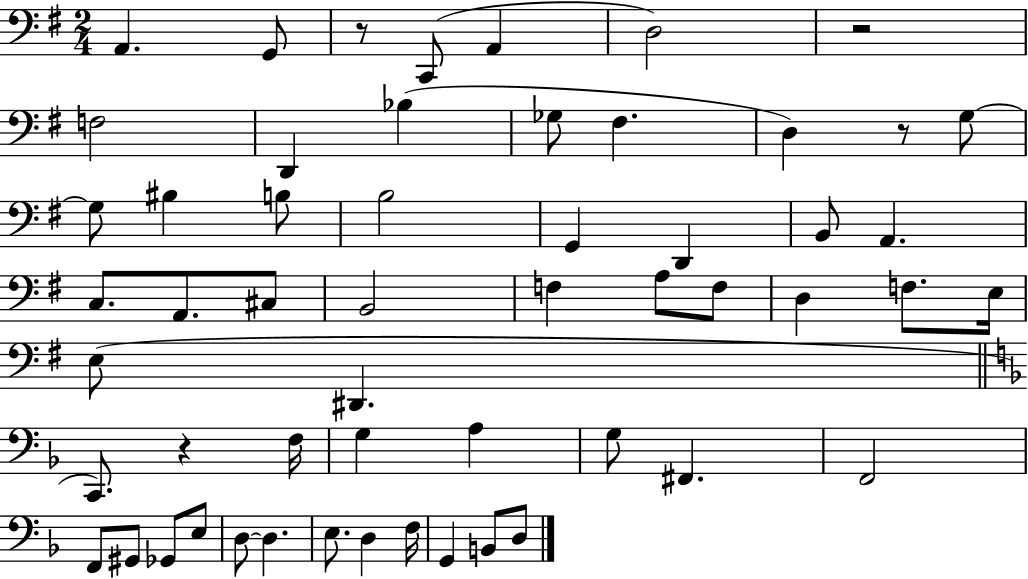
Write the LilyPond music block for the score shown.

{
  \clef bass
  \numericTimeSignature
  \time 2/4
  \key g \major
  a,4. g,8 | r8 c,8( a,4 | d2) | r2 | \break f2 | d,4 bes4( | ges8 fis4. | d4) r8 g8~ | \break g8 bis4 b8 | b2 | g,4 d,4 | b,8 a,4. | \break c8. a,8. cis8 | b,2 | f4 a8 f8 | d4 f8. e16 | \break e8( dis,4. | \bar "||" \break \key f \major c,8.) r4 f16 | g4 a4 | g8 fis,4. | f,2 | \break f,8 gis,8 ges,8 e8 | d8~ d4. | e8. d4 f16 | g,4 b,8 d8 | \break \bar "|."
}